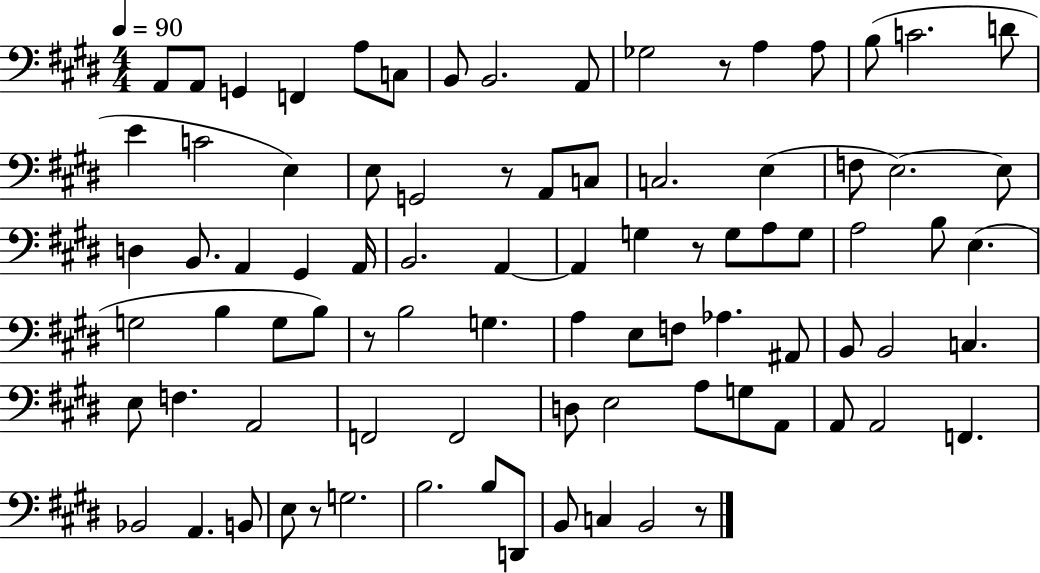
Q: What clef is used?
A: bass